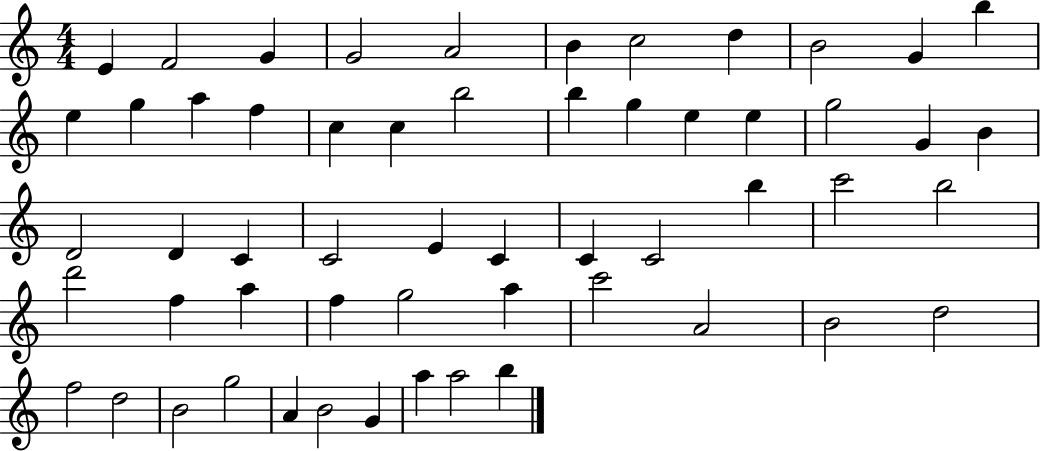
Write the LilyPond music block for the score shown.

{
  \clef treble
  \numericTimeSignature
  \time 4/4
  \key c \major
  e'4 f'2 g'4 | g'2 a'2 | b'4 c''2 d''4 | b'2 g'4 b''4 | \break e''4 g''4 a''4 f''4 | c''4 c''4 b''2 | b''4 g''4 e''4 e''4 | g''2 g'4 b'4 | \break d'2 d'4 c'4 | c'2 e'4 c'4 | c'4 c'2 b''4 | c'''2 b''2 | \break d'''2 f''4 a''4 | f''4 g''2 a''4 | c'''2 a'2 | b'2 d''2 | \break f''2 d''2 | b'2 g''2 | a'4 b'2 g'4 | a''4 a''2 b''4 | \break \bar "|."
}